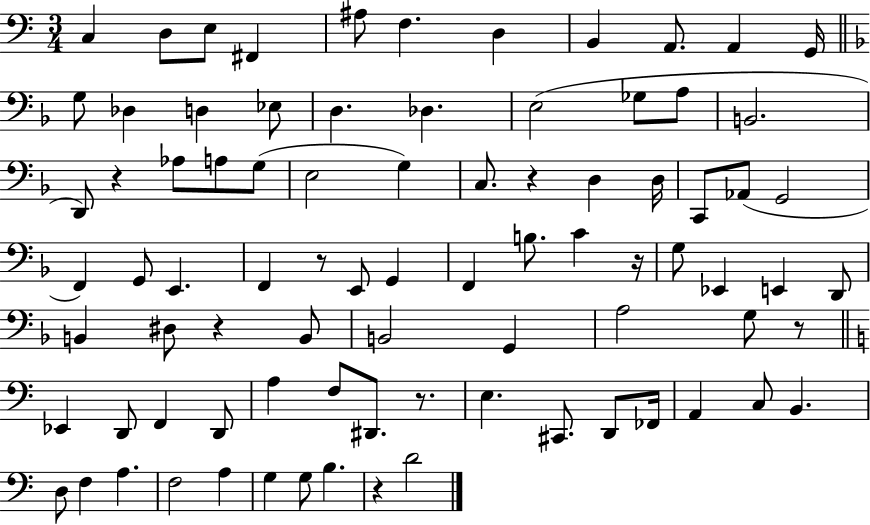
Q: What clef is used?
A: bass